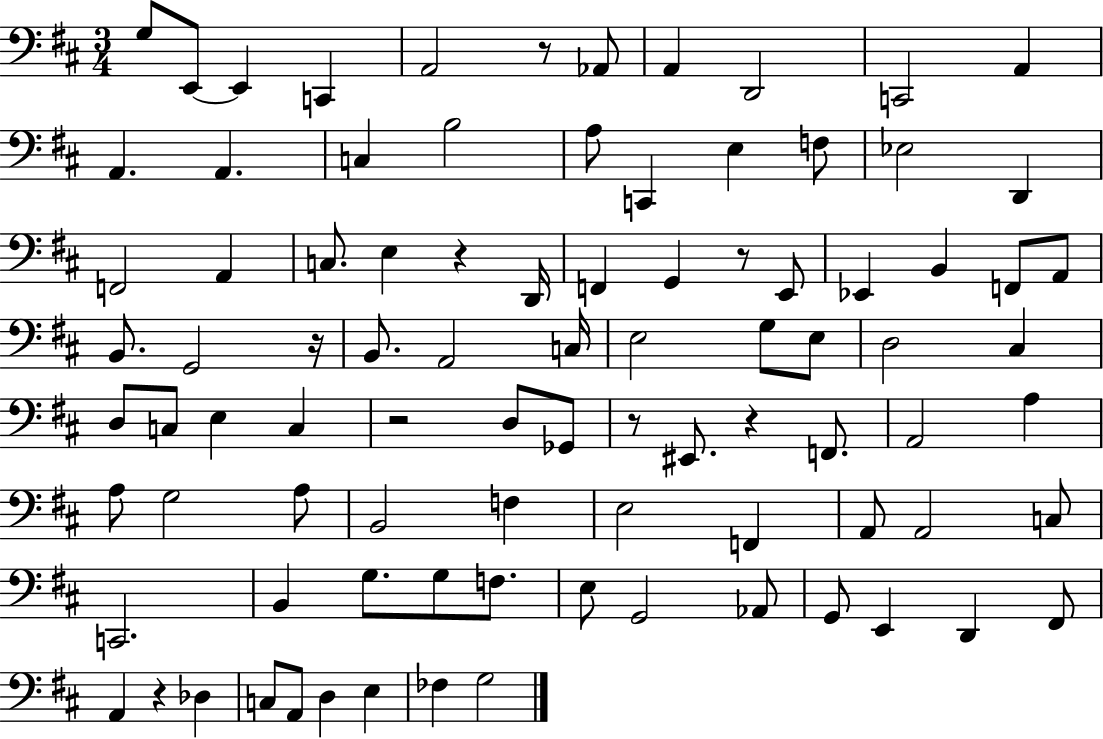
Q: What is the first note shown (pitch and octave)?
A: G3